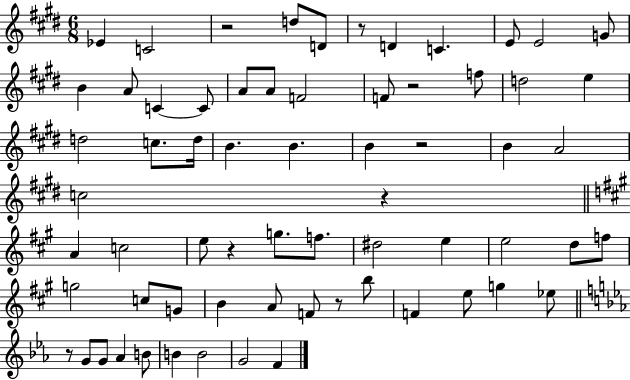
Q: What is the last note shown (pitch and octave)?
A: F4